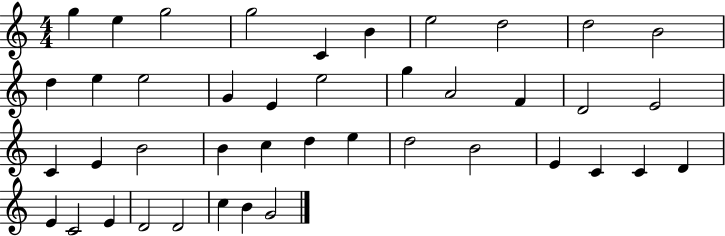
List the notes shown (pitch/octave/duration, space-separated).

G5/q E5/q G5/h G5/h C4/q B4/q E5/h D5/h D5/h B4/h D5/q E5/q E5/h G4/q E4/q E5/h G5/q A4/h F4/q D4/h E4/h C4/q E4/q B4/h B4/q C5/q D5/q E5/q D5/h B4/h E4/q C4/q C4/q D4/q E4/q C4/h E4/q D4/h D4/h C5/q B4/q G4/h